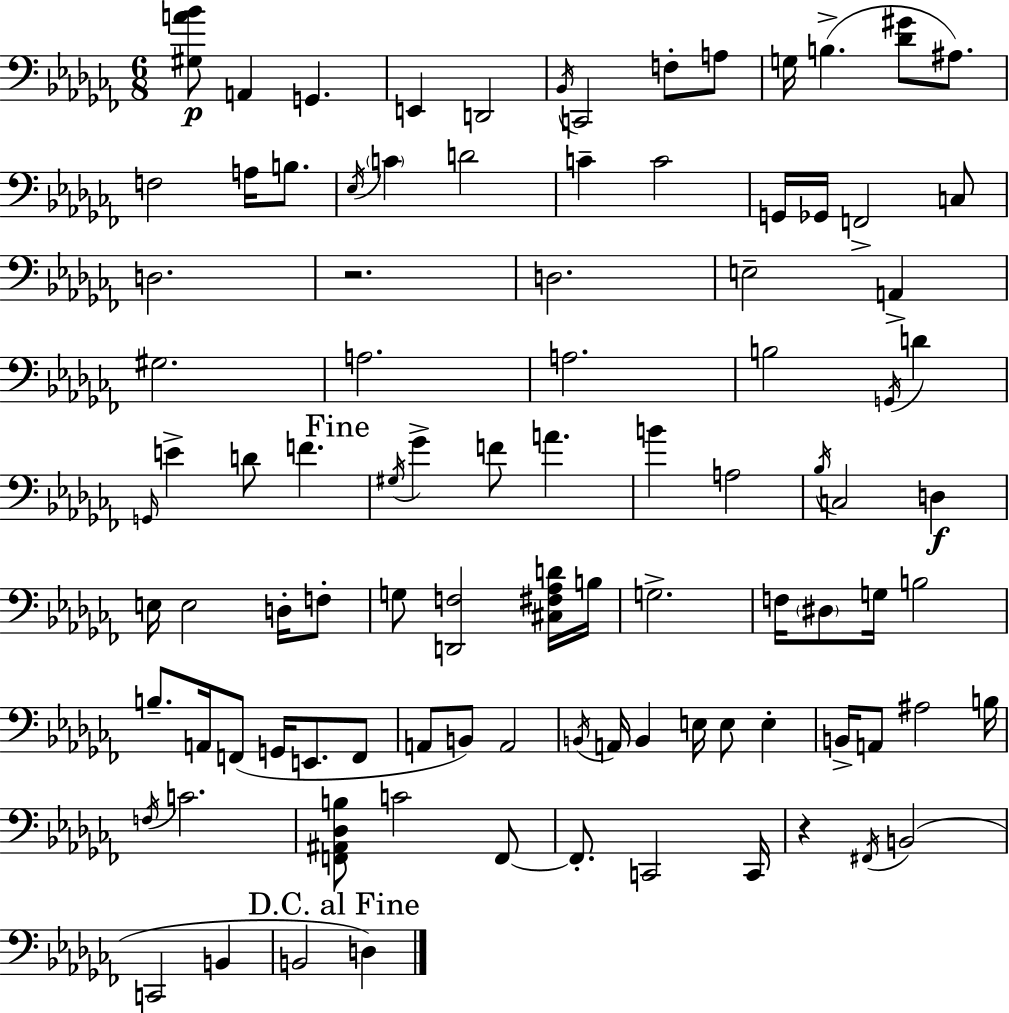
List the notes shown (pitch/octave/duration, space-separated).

[G#3,A4,Bb4]/e A2/q G2/q. E2/q D2/h {Bb2/s} C2/h F3/e A3/e G3/s B3/q. [Db4,G#4]/e A#3/e. F3/h A3/s B3/e. {Eb3/s} C4/q D4/h C4/q C4/h G2/s Gb2/s F2/h C3/e D3/h. R/h. D3/h. E3/h A2/q G#3/h. A3/h. A3/h. B3/h {G2/s} D4/q {G2/s} E4/q D4/e F4/q. {G#3/s} Gb4/q F4/e A4/q. B4/q A3/h {Bb3/s} C3/h D3/q E3/s E3/h D3/s F3/e G3/e [D2,F3]/h [C#3,F#3,Ab3,D4]/s B3/s G3/h. F3/s D#3/e G3/s B3/h B3/e. A2/s F2/e G2/s E2/e. F2/e A2/e B2/e A2/h {B2/s} A2/s B2/q E3/s E3/e E3/q B2/s A2/e A#3/h B3/s {F3/s} C4/h. [F2,A#2,Db3,B3]/e C4/h F2/e F2/e. C2/h C2/s R/q {F#2/s} B2/h C2/h B2/q B2/h D3/q